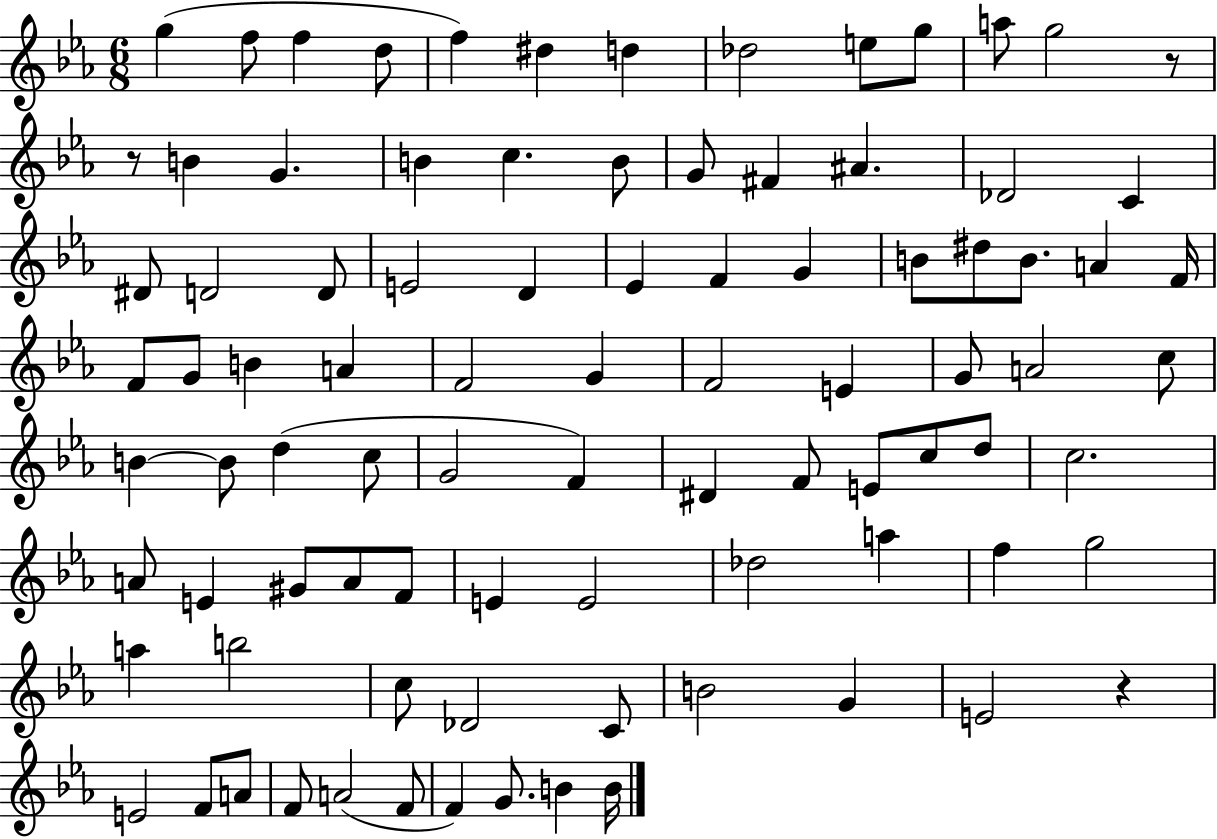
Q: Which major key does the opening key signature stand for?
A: Eb major